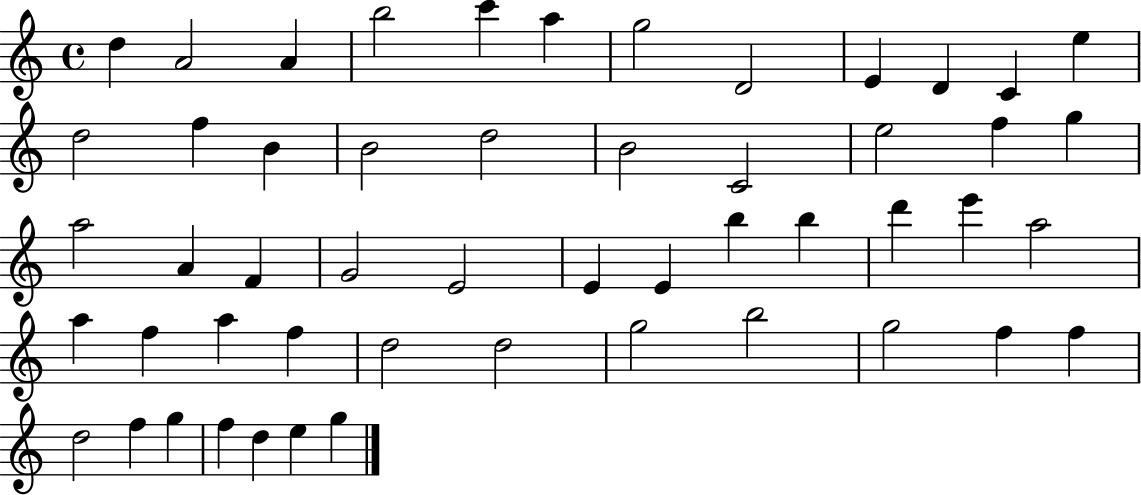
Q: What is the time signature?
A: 4/4